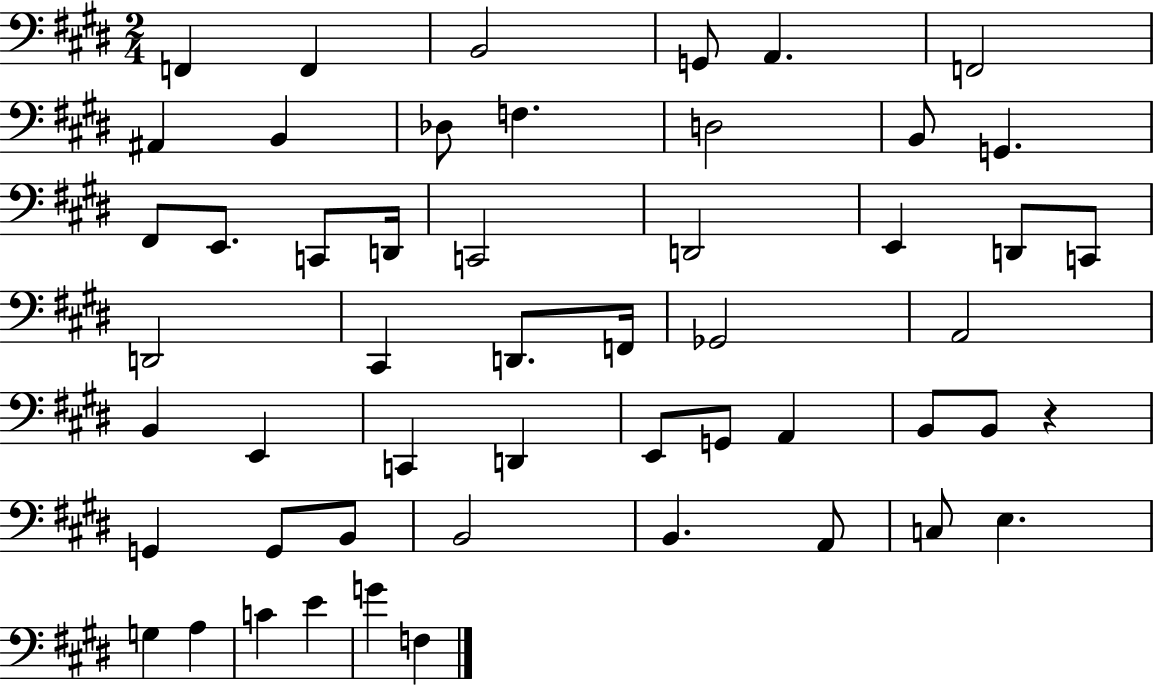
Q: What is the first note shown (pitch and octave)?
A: F2